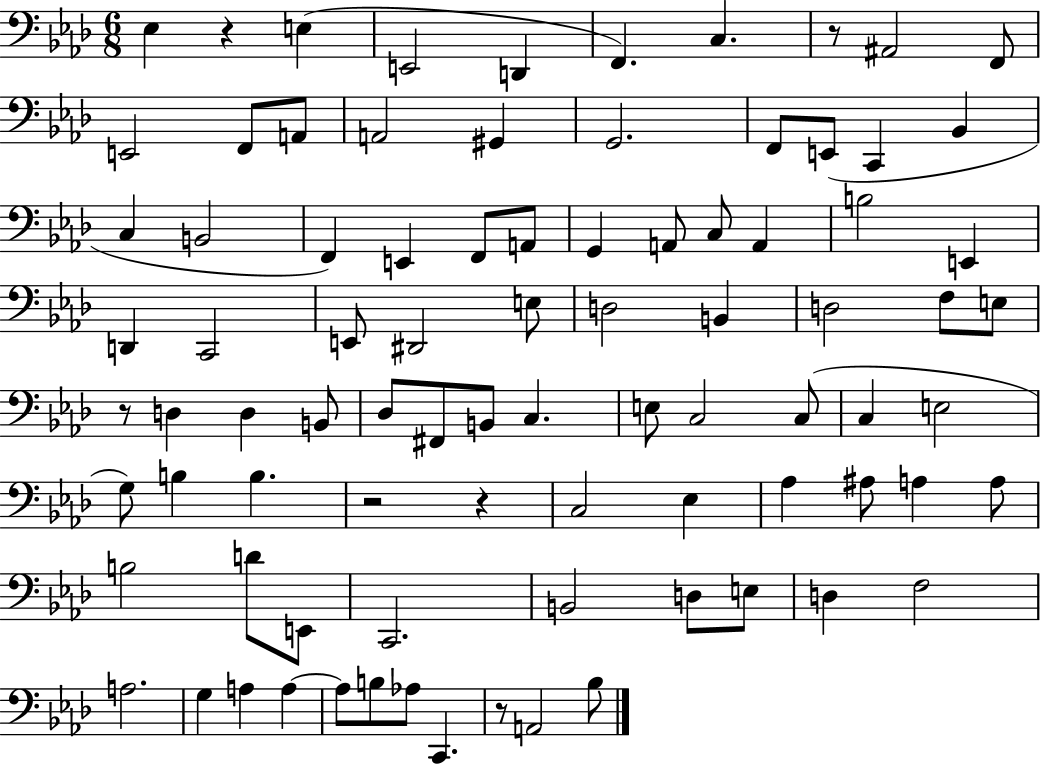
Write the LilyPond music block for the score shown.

{
  \clef bass
  \numericTimeSignature
  \time 6/8
  \key aes \major
  ees4 r4 e4( | e,2 d,4 | f,4.) c4. | r8 ais,2 f,8 | \break e,2 f,8 a,8 | a,2 gis,4 | g,2. | f,8 e,8( c,4 bes,4 | \break c4 b,2 | f,4) e,4 f,8 a,8 | g,4 a,8 c8 a,4 | b2 e,4 | \break d,4 c,2 | e,8 dis,2 e8 | d2 b,4 | d2 f8 e8 | \break r8 d4 d4 b,8 | des8 fis,8 b,8 c4. | e8 c2 c8( | c4 e2 | \break g8) b4 b4. | r2 r4 | c2 ees4 | aes4 ais8 a4 a8 | \break b2 d'8 e,8 | c,2. | b,2 d8 e8 | d4 f2 | \break a2. | g4 a4 a4~ | a8 b8 aes8 c,4. | r8 a,2 bes8 | \break \bar "|."
}